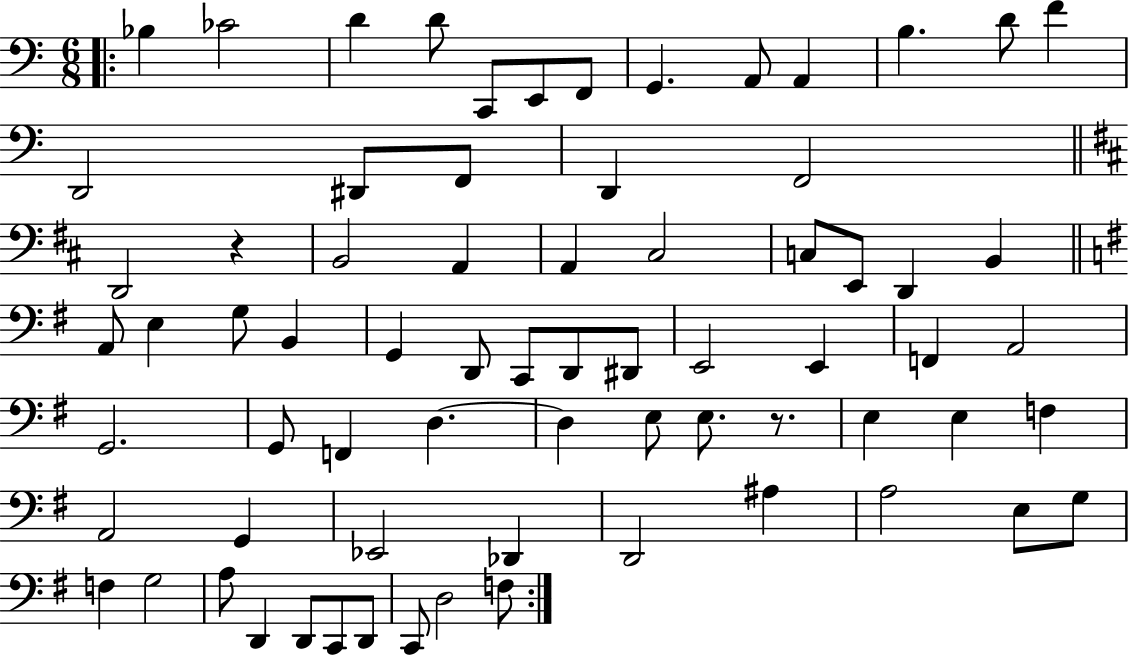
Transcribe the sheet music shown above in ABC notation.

X:1
T:
M:6/8
L:1/8
K:C clef=bass
|: _B,2 _C4 | D2 D C,, E,, F,, | G,,3 A,, A,,2 | B,3 D F2 |
D,,4 ^D,, F,, | D,,2 F,,4 ||
K:Bm clef=bass
D,,4 z2 | B,,4 A,,2 | A,,2 C,4 | =C, E,, D,,2 B,,2 ||
K:Em clef=bass
A,, E,2 G, B,,2 | G,,2 D,, C,, D,, ^D,, | E,,4 E,,2 | =F,,2 A,,4 |
G,,6 | G,, =F,,2 D,3- | D,2 E, E,3/2 z3/2 | E,2 E,2 =F,2 |
A,,4 G,,2 | _E,,4 _D,,2 | D,,4 ^A,2 | A,4 E, G, |
=F,2 G,4 | A, D,,2 D,, C,, D,, | C,, D,4 =F, :|